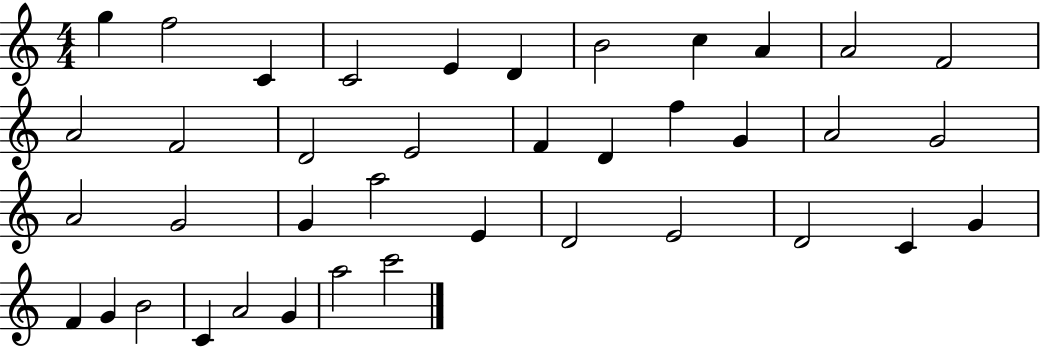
X:1
T:
M:4/4
L:1/8
K:C
g2 f4 C2 | C4 E2 D2 | B4 c2 A2 | A4 F4 |
A4 F4 | D4 E4 | F2 D2 f2 G2 | A4 G4 |
A4 G4 | G2 a4 E2 | D4 E4 | D4 C2 G2 |
F2 G2 B4 | C2 A4 G2 | a4 c'4 |]